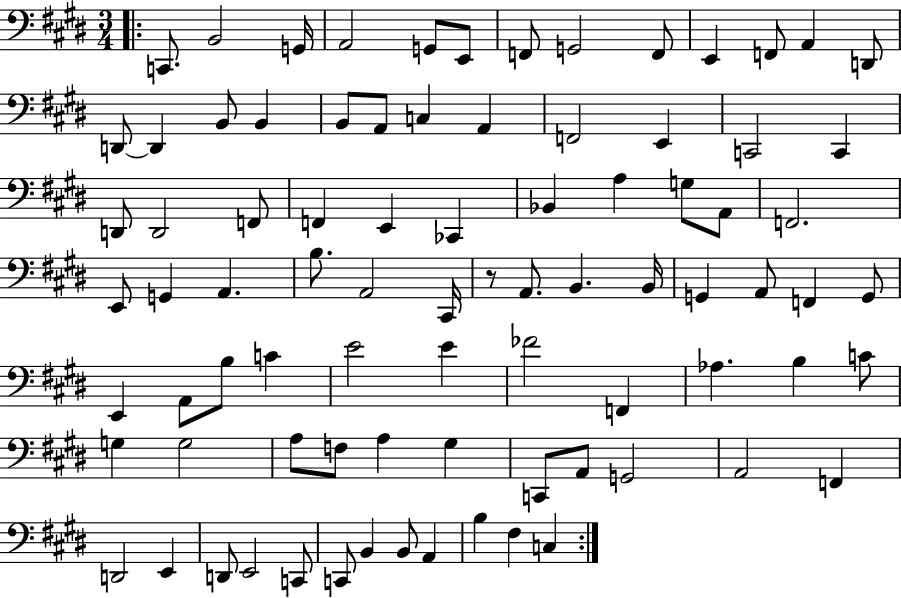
C2/e. B2/h G2/s A2/h G2/e E2/e F2/e G2/h F2/e E2/q F2/e A2/q D2/e D2/e D2/q B2/e B2/q B2/e A2/e C3/q A2/q F2/h E2/q C2/h C2/q D2/e D2/h F2/e F2/q E2/q Cb2/q Bb2/q A3/q G3/e A2/e F2/h. E2/e G2/q A2/q. B3/e. A2/h C#2/s R/e A2/e. B2/q. B2/s G2/q A2/e F2/q G2/e E2/q A2/e B3/e C4/q E4/h E4/q Fb4/h F2/q Ab3/q. B3/q C4/e G3/q G3/h A3/e F3/e A3/q G#3/q C2/e A2/e G2/h A2/h F2/q D2/h E2/q D2/e E2/h C2/e C2/e B2/q B2/e A2/q B3/q F#3/q C3/q